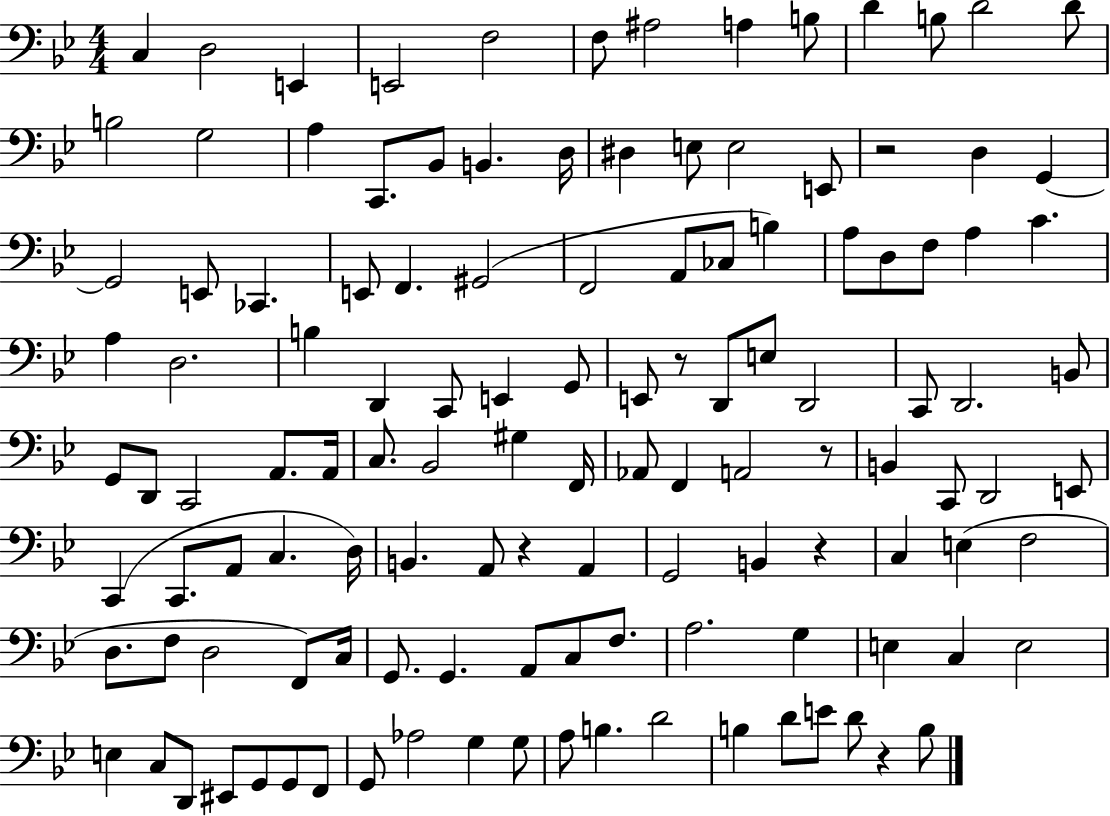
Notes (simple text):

C3/q D3/h E2/q E2/h F3/h F3/e A#3/h A3/q B3/e D4/q B3/e D4/h D4/e B3/h G3/h A3/q C2/e. Bb2/e B2/q. D3/s D#3/q E3/e E3/h E2/e R/h D3/q G2/q G2/h E2/e Cb2/q. E2/e F2/q. G#2/h F2/h A2/e Cb3/e B3/q A3/e D3/e F3/e A3/q C4/q. A3/q D3/h. B3/q D2/q C2/e E2/q G2/e E2/e R/e D2/e E3/e D2/h C2/e D2/h. B2/e G2/e D2/e C2/h A2/e. A2/s C3/e. Bb2/h G#3/q F2/s Ab2/e F2/q A2/h R/e B2/q C2/e D2/h E2/e C2/q C2/e. A2/e C3/q. D3/s B2/q. A2/e R/q A2/q G2/h B2/q R/q C3/q E3/q F3/h D3/e. F3/e D3/h F2/e C3/s G2/e. G2/q. A2/e C3/e F3/e. A3/h. G3/q E3/q C3/q E3/h E3/q C3/e D2/e E#2/e G2/e G2/e F2/e G2/e Ab3/h G3/q G3/e A3/e B3/q. D4/h B3/q D4/e E4/e D4/e R/q B3/e